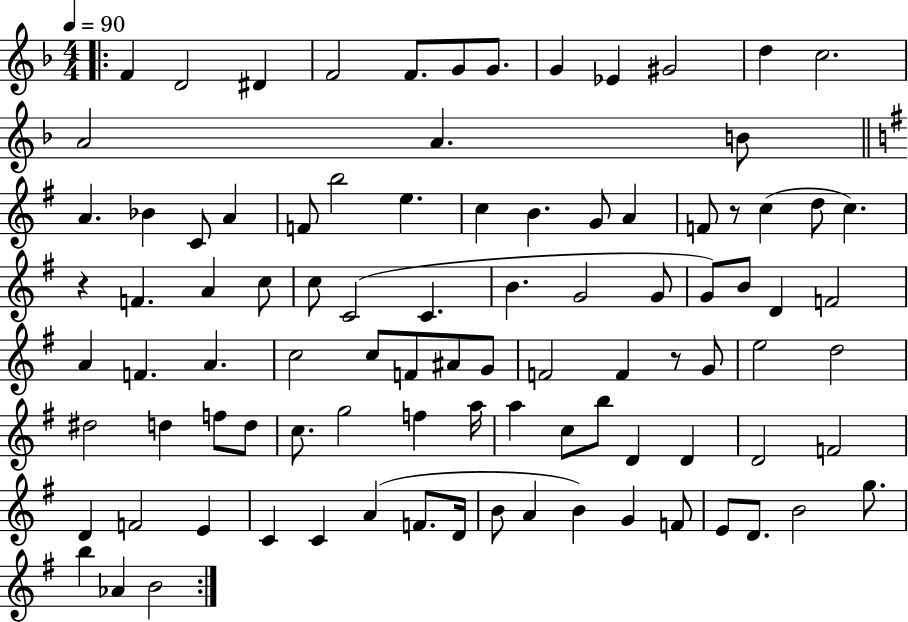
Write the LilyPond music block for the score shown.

{
  \clef treble
  \numericTimeSignature
  \time 4/4
  \key f \major
  \tempo 4 = 90
  \repeat volta 2 { \bar ".|:" f'4 d'2 dis'4 | f'2 f'8. g'8 g'8. | g'4 ees'4 gis'2 | d''4 c''2. | \break a'2 a'4. b'8 | \bar "||" \break \key g \major a'4. bes'4 c'8 a'4 | f'8 b''2 e''4. | c''4 b'4. g'8 a'4 | f'8 r8 c''4( d''8 c''4.) | \break r4 f'4. a'4 c''8 | c''8 c'2( c'4. | b'4. g'2 g'8 | g'8) b'8 d'4 f'2 | \break a'4 f'4. a'4. | c''2 c''8 f'8 ais'8 g'8 | f'2 f'4 r8 g'8 | e''2 d''2 | \break dis''2 d''4 f''8 d''8 | c''8. g''2 f''4 a''16 | a''4 c''8 b''8 d'4 d'4 | d'2 f'2 | \break d'4 f'2 e'4 | c'4 c'4 a'4( f'8. d'16 | b'8 a'4 b'4) g'4 f'8 | e'8 d'8. b'2 g''8. | \break b''4 aes'4 b'2 | }
}